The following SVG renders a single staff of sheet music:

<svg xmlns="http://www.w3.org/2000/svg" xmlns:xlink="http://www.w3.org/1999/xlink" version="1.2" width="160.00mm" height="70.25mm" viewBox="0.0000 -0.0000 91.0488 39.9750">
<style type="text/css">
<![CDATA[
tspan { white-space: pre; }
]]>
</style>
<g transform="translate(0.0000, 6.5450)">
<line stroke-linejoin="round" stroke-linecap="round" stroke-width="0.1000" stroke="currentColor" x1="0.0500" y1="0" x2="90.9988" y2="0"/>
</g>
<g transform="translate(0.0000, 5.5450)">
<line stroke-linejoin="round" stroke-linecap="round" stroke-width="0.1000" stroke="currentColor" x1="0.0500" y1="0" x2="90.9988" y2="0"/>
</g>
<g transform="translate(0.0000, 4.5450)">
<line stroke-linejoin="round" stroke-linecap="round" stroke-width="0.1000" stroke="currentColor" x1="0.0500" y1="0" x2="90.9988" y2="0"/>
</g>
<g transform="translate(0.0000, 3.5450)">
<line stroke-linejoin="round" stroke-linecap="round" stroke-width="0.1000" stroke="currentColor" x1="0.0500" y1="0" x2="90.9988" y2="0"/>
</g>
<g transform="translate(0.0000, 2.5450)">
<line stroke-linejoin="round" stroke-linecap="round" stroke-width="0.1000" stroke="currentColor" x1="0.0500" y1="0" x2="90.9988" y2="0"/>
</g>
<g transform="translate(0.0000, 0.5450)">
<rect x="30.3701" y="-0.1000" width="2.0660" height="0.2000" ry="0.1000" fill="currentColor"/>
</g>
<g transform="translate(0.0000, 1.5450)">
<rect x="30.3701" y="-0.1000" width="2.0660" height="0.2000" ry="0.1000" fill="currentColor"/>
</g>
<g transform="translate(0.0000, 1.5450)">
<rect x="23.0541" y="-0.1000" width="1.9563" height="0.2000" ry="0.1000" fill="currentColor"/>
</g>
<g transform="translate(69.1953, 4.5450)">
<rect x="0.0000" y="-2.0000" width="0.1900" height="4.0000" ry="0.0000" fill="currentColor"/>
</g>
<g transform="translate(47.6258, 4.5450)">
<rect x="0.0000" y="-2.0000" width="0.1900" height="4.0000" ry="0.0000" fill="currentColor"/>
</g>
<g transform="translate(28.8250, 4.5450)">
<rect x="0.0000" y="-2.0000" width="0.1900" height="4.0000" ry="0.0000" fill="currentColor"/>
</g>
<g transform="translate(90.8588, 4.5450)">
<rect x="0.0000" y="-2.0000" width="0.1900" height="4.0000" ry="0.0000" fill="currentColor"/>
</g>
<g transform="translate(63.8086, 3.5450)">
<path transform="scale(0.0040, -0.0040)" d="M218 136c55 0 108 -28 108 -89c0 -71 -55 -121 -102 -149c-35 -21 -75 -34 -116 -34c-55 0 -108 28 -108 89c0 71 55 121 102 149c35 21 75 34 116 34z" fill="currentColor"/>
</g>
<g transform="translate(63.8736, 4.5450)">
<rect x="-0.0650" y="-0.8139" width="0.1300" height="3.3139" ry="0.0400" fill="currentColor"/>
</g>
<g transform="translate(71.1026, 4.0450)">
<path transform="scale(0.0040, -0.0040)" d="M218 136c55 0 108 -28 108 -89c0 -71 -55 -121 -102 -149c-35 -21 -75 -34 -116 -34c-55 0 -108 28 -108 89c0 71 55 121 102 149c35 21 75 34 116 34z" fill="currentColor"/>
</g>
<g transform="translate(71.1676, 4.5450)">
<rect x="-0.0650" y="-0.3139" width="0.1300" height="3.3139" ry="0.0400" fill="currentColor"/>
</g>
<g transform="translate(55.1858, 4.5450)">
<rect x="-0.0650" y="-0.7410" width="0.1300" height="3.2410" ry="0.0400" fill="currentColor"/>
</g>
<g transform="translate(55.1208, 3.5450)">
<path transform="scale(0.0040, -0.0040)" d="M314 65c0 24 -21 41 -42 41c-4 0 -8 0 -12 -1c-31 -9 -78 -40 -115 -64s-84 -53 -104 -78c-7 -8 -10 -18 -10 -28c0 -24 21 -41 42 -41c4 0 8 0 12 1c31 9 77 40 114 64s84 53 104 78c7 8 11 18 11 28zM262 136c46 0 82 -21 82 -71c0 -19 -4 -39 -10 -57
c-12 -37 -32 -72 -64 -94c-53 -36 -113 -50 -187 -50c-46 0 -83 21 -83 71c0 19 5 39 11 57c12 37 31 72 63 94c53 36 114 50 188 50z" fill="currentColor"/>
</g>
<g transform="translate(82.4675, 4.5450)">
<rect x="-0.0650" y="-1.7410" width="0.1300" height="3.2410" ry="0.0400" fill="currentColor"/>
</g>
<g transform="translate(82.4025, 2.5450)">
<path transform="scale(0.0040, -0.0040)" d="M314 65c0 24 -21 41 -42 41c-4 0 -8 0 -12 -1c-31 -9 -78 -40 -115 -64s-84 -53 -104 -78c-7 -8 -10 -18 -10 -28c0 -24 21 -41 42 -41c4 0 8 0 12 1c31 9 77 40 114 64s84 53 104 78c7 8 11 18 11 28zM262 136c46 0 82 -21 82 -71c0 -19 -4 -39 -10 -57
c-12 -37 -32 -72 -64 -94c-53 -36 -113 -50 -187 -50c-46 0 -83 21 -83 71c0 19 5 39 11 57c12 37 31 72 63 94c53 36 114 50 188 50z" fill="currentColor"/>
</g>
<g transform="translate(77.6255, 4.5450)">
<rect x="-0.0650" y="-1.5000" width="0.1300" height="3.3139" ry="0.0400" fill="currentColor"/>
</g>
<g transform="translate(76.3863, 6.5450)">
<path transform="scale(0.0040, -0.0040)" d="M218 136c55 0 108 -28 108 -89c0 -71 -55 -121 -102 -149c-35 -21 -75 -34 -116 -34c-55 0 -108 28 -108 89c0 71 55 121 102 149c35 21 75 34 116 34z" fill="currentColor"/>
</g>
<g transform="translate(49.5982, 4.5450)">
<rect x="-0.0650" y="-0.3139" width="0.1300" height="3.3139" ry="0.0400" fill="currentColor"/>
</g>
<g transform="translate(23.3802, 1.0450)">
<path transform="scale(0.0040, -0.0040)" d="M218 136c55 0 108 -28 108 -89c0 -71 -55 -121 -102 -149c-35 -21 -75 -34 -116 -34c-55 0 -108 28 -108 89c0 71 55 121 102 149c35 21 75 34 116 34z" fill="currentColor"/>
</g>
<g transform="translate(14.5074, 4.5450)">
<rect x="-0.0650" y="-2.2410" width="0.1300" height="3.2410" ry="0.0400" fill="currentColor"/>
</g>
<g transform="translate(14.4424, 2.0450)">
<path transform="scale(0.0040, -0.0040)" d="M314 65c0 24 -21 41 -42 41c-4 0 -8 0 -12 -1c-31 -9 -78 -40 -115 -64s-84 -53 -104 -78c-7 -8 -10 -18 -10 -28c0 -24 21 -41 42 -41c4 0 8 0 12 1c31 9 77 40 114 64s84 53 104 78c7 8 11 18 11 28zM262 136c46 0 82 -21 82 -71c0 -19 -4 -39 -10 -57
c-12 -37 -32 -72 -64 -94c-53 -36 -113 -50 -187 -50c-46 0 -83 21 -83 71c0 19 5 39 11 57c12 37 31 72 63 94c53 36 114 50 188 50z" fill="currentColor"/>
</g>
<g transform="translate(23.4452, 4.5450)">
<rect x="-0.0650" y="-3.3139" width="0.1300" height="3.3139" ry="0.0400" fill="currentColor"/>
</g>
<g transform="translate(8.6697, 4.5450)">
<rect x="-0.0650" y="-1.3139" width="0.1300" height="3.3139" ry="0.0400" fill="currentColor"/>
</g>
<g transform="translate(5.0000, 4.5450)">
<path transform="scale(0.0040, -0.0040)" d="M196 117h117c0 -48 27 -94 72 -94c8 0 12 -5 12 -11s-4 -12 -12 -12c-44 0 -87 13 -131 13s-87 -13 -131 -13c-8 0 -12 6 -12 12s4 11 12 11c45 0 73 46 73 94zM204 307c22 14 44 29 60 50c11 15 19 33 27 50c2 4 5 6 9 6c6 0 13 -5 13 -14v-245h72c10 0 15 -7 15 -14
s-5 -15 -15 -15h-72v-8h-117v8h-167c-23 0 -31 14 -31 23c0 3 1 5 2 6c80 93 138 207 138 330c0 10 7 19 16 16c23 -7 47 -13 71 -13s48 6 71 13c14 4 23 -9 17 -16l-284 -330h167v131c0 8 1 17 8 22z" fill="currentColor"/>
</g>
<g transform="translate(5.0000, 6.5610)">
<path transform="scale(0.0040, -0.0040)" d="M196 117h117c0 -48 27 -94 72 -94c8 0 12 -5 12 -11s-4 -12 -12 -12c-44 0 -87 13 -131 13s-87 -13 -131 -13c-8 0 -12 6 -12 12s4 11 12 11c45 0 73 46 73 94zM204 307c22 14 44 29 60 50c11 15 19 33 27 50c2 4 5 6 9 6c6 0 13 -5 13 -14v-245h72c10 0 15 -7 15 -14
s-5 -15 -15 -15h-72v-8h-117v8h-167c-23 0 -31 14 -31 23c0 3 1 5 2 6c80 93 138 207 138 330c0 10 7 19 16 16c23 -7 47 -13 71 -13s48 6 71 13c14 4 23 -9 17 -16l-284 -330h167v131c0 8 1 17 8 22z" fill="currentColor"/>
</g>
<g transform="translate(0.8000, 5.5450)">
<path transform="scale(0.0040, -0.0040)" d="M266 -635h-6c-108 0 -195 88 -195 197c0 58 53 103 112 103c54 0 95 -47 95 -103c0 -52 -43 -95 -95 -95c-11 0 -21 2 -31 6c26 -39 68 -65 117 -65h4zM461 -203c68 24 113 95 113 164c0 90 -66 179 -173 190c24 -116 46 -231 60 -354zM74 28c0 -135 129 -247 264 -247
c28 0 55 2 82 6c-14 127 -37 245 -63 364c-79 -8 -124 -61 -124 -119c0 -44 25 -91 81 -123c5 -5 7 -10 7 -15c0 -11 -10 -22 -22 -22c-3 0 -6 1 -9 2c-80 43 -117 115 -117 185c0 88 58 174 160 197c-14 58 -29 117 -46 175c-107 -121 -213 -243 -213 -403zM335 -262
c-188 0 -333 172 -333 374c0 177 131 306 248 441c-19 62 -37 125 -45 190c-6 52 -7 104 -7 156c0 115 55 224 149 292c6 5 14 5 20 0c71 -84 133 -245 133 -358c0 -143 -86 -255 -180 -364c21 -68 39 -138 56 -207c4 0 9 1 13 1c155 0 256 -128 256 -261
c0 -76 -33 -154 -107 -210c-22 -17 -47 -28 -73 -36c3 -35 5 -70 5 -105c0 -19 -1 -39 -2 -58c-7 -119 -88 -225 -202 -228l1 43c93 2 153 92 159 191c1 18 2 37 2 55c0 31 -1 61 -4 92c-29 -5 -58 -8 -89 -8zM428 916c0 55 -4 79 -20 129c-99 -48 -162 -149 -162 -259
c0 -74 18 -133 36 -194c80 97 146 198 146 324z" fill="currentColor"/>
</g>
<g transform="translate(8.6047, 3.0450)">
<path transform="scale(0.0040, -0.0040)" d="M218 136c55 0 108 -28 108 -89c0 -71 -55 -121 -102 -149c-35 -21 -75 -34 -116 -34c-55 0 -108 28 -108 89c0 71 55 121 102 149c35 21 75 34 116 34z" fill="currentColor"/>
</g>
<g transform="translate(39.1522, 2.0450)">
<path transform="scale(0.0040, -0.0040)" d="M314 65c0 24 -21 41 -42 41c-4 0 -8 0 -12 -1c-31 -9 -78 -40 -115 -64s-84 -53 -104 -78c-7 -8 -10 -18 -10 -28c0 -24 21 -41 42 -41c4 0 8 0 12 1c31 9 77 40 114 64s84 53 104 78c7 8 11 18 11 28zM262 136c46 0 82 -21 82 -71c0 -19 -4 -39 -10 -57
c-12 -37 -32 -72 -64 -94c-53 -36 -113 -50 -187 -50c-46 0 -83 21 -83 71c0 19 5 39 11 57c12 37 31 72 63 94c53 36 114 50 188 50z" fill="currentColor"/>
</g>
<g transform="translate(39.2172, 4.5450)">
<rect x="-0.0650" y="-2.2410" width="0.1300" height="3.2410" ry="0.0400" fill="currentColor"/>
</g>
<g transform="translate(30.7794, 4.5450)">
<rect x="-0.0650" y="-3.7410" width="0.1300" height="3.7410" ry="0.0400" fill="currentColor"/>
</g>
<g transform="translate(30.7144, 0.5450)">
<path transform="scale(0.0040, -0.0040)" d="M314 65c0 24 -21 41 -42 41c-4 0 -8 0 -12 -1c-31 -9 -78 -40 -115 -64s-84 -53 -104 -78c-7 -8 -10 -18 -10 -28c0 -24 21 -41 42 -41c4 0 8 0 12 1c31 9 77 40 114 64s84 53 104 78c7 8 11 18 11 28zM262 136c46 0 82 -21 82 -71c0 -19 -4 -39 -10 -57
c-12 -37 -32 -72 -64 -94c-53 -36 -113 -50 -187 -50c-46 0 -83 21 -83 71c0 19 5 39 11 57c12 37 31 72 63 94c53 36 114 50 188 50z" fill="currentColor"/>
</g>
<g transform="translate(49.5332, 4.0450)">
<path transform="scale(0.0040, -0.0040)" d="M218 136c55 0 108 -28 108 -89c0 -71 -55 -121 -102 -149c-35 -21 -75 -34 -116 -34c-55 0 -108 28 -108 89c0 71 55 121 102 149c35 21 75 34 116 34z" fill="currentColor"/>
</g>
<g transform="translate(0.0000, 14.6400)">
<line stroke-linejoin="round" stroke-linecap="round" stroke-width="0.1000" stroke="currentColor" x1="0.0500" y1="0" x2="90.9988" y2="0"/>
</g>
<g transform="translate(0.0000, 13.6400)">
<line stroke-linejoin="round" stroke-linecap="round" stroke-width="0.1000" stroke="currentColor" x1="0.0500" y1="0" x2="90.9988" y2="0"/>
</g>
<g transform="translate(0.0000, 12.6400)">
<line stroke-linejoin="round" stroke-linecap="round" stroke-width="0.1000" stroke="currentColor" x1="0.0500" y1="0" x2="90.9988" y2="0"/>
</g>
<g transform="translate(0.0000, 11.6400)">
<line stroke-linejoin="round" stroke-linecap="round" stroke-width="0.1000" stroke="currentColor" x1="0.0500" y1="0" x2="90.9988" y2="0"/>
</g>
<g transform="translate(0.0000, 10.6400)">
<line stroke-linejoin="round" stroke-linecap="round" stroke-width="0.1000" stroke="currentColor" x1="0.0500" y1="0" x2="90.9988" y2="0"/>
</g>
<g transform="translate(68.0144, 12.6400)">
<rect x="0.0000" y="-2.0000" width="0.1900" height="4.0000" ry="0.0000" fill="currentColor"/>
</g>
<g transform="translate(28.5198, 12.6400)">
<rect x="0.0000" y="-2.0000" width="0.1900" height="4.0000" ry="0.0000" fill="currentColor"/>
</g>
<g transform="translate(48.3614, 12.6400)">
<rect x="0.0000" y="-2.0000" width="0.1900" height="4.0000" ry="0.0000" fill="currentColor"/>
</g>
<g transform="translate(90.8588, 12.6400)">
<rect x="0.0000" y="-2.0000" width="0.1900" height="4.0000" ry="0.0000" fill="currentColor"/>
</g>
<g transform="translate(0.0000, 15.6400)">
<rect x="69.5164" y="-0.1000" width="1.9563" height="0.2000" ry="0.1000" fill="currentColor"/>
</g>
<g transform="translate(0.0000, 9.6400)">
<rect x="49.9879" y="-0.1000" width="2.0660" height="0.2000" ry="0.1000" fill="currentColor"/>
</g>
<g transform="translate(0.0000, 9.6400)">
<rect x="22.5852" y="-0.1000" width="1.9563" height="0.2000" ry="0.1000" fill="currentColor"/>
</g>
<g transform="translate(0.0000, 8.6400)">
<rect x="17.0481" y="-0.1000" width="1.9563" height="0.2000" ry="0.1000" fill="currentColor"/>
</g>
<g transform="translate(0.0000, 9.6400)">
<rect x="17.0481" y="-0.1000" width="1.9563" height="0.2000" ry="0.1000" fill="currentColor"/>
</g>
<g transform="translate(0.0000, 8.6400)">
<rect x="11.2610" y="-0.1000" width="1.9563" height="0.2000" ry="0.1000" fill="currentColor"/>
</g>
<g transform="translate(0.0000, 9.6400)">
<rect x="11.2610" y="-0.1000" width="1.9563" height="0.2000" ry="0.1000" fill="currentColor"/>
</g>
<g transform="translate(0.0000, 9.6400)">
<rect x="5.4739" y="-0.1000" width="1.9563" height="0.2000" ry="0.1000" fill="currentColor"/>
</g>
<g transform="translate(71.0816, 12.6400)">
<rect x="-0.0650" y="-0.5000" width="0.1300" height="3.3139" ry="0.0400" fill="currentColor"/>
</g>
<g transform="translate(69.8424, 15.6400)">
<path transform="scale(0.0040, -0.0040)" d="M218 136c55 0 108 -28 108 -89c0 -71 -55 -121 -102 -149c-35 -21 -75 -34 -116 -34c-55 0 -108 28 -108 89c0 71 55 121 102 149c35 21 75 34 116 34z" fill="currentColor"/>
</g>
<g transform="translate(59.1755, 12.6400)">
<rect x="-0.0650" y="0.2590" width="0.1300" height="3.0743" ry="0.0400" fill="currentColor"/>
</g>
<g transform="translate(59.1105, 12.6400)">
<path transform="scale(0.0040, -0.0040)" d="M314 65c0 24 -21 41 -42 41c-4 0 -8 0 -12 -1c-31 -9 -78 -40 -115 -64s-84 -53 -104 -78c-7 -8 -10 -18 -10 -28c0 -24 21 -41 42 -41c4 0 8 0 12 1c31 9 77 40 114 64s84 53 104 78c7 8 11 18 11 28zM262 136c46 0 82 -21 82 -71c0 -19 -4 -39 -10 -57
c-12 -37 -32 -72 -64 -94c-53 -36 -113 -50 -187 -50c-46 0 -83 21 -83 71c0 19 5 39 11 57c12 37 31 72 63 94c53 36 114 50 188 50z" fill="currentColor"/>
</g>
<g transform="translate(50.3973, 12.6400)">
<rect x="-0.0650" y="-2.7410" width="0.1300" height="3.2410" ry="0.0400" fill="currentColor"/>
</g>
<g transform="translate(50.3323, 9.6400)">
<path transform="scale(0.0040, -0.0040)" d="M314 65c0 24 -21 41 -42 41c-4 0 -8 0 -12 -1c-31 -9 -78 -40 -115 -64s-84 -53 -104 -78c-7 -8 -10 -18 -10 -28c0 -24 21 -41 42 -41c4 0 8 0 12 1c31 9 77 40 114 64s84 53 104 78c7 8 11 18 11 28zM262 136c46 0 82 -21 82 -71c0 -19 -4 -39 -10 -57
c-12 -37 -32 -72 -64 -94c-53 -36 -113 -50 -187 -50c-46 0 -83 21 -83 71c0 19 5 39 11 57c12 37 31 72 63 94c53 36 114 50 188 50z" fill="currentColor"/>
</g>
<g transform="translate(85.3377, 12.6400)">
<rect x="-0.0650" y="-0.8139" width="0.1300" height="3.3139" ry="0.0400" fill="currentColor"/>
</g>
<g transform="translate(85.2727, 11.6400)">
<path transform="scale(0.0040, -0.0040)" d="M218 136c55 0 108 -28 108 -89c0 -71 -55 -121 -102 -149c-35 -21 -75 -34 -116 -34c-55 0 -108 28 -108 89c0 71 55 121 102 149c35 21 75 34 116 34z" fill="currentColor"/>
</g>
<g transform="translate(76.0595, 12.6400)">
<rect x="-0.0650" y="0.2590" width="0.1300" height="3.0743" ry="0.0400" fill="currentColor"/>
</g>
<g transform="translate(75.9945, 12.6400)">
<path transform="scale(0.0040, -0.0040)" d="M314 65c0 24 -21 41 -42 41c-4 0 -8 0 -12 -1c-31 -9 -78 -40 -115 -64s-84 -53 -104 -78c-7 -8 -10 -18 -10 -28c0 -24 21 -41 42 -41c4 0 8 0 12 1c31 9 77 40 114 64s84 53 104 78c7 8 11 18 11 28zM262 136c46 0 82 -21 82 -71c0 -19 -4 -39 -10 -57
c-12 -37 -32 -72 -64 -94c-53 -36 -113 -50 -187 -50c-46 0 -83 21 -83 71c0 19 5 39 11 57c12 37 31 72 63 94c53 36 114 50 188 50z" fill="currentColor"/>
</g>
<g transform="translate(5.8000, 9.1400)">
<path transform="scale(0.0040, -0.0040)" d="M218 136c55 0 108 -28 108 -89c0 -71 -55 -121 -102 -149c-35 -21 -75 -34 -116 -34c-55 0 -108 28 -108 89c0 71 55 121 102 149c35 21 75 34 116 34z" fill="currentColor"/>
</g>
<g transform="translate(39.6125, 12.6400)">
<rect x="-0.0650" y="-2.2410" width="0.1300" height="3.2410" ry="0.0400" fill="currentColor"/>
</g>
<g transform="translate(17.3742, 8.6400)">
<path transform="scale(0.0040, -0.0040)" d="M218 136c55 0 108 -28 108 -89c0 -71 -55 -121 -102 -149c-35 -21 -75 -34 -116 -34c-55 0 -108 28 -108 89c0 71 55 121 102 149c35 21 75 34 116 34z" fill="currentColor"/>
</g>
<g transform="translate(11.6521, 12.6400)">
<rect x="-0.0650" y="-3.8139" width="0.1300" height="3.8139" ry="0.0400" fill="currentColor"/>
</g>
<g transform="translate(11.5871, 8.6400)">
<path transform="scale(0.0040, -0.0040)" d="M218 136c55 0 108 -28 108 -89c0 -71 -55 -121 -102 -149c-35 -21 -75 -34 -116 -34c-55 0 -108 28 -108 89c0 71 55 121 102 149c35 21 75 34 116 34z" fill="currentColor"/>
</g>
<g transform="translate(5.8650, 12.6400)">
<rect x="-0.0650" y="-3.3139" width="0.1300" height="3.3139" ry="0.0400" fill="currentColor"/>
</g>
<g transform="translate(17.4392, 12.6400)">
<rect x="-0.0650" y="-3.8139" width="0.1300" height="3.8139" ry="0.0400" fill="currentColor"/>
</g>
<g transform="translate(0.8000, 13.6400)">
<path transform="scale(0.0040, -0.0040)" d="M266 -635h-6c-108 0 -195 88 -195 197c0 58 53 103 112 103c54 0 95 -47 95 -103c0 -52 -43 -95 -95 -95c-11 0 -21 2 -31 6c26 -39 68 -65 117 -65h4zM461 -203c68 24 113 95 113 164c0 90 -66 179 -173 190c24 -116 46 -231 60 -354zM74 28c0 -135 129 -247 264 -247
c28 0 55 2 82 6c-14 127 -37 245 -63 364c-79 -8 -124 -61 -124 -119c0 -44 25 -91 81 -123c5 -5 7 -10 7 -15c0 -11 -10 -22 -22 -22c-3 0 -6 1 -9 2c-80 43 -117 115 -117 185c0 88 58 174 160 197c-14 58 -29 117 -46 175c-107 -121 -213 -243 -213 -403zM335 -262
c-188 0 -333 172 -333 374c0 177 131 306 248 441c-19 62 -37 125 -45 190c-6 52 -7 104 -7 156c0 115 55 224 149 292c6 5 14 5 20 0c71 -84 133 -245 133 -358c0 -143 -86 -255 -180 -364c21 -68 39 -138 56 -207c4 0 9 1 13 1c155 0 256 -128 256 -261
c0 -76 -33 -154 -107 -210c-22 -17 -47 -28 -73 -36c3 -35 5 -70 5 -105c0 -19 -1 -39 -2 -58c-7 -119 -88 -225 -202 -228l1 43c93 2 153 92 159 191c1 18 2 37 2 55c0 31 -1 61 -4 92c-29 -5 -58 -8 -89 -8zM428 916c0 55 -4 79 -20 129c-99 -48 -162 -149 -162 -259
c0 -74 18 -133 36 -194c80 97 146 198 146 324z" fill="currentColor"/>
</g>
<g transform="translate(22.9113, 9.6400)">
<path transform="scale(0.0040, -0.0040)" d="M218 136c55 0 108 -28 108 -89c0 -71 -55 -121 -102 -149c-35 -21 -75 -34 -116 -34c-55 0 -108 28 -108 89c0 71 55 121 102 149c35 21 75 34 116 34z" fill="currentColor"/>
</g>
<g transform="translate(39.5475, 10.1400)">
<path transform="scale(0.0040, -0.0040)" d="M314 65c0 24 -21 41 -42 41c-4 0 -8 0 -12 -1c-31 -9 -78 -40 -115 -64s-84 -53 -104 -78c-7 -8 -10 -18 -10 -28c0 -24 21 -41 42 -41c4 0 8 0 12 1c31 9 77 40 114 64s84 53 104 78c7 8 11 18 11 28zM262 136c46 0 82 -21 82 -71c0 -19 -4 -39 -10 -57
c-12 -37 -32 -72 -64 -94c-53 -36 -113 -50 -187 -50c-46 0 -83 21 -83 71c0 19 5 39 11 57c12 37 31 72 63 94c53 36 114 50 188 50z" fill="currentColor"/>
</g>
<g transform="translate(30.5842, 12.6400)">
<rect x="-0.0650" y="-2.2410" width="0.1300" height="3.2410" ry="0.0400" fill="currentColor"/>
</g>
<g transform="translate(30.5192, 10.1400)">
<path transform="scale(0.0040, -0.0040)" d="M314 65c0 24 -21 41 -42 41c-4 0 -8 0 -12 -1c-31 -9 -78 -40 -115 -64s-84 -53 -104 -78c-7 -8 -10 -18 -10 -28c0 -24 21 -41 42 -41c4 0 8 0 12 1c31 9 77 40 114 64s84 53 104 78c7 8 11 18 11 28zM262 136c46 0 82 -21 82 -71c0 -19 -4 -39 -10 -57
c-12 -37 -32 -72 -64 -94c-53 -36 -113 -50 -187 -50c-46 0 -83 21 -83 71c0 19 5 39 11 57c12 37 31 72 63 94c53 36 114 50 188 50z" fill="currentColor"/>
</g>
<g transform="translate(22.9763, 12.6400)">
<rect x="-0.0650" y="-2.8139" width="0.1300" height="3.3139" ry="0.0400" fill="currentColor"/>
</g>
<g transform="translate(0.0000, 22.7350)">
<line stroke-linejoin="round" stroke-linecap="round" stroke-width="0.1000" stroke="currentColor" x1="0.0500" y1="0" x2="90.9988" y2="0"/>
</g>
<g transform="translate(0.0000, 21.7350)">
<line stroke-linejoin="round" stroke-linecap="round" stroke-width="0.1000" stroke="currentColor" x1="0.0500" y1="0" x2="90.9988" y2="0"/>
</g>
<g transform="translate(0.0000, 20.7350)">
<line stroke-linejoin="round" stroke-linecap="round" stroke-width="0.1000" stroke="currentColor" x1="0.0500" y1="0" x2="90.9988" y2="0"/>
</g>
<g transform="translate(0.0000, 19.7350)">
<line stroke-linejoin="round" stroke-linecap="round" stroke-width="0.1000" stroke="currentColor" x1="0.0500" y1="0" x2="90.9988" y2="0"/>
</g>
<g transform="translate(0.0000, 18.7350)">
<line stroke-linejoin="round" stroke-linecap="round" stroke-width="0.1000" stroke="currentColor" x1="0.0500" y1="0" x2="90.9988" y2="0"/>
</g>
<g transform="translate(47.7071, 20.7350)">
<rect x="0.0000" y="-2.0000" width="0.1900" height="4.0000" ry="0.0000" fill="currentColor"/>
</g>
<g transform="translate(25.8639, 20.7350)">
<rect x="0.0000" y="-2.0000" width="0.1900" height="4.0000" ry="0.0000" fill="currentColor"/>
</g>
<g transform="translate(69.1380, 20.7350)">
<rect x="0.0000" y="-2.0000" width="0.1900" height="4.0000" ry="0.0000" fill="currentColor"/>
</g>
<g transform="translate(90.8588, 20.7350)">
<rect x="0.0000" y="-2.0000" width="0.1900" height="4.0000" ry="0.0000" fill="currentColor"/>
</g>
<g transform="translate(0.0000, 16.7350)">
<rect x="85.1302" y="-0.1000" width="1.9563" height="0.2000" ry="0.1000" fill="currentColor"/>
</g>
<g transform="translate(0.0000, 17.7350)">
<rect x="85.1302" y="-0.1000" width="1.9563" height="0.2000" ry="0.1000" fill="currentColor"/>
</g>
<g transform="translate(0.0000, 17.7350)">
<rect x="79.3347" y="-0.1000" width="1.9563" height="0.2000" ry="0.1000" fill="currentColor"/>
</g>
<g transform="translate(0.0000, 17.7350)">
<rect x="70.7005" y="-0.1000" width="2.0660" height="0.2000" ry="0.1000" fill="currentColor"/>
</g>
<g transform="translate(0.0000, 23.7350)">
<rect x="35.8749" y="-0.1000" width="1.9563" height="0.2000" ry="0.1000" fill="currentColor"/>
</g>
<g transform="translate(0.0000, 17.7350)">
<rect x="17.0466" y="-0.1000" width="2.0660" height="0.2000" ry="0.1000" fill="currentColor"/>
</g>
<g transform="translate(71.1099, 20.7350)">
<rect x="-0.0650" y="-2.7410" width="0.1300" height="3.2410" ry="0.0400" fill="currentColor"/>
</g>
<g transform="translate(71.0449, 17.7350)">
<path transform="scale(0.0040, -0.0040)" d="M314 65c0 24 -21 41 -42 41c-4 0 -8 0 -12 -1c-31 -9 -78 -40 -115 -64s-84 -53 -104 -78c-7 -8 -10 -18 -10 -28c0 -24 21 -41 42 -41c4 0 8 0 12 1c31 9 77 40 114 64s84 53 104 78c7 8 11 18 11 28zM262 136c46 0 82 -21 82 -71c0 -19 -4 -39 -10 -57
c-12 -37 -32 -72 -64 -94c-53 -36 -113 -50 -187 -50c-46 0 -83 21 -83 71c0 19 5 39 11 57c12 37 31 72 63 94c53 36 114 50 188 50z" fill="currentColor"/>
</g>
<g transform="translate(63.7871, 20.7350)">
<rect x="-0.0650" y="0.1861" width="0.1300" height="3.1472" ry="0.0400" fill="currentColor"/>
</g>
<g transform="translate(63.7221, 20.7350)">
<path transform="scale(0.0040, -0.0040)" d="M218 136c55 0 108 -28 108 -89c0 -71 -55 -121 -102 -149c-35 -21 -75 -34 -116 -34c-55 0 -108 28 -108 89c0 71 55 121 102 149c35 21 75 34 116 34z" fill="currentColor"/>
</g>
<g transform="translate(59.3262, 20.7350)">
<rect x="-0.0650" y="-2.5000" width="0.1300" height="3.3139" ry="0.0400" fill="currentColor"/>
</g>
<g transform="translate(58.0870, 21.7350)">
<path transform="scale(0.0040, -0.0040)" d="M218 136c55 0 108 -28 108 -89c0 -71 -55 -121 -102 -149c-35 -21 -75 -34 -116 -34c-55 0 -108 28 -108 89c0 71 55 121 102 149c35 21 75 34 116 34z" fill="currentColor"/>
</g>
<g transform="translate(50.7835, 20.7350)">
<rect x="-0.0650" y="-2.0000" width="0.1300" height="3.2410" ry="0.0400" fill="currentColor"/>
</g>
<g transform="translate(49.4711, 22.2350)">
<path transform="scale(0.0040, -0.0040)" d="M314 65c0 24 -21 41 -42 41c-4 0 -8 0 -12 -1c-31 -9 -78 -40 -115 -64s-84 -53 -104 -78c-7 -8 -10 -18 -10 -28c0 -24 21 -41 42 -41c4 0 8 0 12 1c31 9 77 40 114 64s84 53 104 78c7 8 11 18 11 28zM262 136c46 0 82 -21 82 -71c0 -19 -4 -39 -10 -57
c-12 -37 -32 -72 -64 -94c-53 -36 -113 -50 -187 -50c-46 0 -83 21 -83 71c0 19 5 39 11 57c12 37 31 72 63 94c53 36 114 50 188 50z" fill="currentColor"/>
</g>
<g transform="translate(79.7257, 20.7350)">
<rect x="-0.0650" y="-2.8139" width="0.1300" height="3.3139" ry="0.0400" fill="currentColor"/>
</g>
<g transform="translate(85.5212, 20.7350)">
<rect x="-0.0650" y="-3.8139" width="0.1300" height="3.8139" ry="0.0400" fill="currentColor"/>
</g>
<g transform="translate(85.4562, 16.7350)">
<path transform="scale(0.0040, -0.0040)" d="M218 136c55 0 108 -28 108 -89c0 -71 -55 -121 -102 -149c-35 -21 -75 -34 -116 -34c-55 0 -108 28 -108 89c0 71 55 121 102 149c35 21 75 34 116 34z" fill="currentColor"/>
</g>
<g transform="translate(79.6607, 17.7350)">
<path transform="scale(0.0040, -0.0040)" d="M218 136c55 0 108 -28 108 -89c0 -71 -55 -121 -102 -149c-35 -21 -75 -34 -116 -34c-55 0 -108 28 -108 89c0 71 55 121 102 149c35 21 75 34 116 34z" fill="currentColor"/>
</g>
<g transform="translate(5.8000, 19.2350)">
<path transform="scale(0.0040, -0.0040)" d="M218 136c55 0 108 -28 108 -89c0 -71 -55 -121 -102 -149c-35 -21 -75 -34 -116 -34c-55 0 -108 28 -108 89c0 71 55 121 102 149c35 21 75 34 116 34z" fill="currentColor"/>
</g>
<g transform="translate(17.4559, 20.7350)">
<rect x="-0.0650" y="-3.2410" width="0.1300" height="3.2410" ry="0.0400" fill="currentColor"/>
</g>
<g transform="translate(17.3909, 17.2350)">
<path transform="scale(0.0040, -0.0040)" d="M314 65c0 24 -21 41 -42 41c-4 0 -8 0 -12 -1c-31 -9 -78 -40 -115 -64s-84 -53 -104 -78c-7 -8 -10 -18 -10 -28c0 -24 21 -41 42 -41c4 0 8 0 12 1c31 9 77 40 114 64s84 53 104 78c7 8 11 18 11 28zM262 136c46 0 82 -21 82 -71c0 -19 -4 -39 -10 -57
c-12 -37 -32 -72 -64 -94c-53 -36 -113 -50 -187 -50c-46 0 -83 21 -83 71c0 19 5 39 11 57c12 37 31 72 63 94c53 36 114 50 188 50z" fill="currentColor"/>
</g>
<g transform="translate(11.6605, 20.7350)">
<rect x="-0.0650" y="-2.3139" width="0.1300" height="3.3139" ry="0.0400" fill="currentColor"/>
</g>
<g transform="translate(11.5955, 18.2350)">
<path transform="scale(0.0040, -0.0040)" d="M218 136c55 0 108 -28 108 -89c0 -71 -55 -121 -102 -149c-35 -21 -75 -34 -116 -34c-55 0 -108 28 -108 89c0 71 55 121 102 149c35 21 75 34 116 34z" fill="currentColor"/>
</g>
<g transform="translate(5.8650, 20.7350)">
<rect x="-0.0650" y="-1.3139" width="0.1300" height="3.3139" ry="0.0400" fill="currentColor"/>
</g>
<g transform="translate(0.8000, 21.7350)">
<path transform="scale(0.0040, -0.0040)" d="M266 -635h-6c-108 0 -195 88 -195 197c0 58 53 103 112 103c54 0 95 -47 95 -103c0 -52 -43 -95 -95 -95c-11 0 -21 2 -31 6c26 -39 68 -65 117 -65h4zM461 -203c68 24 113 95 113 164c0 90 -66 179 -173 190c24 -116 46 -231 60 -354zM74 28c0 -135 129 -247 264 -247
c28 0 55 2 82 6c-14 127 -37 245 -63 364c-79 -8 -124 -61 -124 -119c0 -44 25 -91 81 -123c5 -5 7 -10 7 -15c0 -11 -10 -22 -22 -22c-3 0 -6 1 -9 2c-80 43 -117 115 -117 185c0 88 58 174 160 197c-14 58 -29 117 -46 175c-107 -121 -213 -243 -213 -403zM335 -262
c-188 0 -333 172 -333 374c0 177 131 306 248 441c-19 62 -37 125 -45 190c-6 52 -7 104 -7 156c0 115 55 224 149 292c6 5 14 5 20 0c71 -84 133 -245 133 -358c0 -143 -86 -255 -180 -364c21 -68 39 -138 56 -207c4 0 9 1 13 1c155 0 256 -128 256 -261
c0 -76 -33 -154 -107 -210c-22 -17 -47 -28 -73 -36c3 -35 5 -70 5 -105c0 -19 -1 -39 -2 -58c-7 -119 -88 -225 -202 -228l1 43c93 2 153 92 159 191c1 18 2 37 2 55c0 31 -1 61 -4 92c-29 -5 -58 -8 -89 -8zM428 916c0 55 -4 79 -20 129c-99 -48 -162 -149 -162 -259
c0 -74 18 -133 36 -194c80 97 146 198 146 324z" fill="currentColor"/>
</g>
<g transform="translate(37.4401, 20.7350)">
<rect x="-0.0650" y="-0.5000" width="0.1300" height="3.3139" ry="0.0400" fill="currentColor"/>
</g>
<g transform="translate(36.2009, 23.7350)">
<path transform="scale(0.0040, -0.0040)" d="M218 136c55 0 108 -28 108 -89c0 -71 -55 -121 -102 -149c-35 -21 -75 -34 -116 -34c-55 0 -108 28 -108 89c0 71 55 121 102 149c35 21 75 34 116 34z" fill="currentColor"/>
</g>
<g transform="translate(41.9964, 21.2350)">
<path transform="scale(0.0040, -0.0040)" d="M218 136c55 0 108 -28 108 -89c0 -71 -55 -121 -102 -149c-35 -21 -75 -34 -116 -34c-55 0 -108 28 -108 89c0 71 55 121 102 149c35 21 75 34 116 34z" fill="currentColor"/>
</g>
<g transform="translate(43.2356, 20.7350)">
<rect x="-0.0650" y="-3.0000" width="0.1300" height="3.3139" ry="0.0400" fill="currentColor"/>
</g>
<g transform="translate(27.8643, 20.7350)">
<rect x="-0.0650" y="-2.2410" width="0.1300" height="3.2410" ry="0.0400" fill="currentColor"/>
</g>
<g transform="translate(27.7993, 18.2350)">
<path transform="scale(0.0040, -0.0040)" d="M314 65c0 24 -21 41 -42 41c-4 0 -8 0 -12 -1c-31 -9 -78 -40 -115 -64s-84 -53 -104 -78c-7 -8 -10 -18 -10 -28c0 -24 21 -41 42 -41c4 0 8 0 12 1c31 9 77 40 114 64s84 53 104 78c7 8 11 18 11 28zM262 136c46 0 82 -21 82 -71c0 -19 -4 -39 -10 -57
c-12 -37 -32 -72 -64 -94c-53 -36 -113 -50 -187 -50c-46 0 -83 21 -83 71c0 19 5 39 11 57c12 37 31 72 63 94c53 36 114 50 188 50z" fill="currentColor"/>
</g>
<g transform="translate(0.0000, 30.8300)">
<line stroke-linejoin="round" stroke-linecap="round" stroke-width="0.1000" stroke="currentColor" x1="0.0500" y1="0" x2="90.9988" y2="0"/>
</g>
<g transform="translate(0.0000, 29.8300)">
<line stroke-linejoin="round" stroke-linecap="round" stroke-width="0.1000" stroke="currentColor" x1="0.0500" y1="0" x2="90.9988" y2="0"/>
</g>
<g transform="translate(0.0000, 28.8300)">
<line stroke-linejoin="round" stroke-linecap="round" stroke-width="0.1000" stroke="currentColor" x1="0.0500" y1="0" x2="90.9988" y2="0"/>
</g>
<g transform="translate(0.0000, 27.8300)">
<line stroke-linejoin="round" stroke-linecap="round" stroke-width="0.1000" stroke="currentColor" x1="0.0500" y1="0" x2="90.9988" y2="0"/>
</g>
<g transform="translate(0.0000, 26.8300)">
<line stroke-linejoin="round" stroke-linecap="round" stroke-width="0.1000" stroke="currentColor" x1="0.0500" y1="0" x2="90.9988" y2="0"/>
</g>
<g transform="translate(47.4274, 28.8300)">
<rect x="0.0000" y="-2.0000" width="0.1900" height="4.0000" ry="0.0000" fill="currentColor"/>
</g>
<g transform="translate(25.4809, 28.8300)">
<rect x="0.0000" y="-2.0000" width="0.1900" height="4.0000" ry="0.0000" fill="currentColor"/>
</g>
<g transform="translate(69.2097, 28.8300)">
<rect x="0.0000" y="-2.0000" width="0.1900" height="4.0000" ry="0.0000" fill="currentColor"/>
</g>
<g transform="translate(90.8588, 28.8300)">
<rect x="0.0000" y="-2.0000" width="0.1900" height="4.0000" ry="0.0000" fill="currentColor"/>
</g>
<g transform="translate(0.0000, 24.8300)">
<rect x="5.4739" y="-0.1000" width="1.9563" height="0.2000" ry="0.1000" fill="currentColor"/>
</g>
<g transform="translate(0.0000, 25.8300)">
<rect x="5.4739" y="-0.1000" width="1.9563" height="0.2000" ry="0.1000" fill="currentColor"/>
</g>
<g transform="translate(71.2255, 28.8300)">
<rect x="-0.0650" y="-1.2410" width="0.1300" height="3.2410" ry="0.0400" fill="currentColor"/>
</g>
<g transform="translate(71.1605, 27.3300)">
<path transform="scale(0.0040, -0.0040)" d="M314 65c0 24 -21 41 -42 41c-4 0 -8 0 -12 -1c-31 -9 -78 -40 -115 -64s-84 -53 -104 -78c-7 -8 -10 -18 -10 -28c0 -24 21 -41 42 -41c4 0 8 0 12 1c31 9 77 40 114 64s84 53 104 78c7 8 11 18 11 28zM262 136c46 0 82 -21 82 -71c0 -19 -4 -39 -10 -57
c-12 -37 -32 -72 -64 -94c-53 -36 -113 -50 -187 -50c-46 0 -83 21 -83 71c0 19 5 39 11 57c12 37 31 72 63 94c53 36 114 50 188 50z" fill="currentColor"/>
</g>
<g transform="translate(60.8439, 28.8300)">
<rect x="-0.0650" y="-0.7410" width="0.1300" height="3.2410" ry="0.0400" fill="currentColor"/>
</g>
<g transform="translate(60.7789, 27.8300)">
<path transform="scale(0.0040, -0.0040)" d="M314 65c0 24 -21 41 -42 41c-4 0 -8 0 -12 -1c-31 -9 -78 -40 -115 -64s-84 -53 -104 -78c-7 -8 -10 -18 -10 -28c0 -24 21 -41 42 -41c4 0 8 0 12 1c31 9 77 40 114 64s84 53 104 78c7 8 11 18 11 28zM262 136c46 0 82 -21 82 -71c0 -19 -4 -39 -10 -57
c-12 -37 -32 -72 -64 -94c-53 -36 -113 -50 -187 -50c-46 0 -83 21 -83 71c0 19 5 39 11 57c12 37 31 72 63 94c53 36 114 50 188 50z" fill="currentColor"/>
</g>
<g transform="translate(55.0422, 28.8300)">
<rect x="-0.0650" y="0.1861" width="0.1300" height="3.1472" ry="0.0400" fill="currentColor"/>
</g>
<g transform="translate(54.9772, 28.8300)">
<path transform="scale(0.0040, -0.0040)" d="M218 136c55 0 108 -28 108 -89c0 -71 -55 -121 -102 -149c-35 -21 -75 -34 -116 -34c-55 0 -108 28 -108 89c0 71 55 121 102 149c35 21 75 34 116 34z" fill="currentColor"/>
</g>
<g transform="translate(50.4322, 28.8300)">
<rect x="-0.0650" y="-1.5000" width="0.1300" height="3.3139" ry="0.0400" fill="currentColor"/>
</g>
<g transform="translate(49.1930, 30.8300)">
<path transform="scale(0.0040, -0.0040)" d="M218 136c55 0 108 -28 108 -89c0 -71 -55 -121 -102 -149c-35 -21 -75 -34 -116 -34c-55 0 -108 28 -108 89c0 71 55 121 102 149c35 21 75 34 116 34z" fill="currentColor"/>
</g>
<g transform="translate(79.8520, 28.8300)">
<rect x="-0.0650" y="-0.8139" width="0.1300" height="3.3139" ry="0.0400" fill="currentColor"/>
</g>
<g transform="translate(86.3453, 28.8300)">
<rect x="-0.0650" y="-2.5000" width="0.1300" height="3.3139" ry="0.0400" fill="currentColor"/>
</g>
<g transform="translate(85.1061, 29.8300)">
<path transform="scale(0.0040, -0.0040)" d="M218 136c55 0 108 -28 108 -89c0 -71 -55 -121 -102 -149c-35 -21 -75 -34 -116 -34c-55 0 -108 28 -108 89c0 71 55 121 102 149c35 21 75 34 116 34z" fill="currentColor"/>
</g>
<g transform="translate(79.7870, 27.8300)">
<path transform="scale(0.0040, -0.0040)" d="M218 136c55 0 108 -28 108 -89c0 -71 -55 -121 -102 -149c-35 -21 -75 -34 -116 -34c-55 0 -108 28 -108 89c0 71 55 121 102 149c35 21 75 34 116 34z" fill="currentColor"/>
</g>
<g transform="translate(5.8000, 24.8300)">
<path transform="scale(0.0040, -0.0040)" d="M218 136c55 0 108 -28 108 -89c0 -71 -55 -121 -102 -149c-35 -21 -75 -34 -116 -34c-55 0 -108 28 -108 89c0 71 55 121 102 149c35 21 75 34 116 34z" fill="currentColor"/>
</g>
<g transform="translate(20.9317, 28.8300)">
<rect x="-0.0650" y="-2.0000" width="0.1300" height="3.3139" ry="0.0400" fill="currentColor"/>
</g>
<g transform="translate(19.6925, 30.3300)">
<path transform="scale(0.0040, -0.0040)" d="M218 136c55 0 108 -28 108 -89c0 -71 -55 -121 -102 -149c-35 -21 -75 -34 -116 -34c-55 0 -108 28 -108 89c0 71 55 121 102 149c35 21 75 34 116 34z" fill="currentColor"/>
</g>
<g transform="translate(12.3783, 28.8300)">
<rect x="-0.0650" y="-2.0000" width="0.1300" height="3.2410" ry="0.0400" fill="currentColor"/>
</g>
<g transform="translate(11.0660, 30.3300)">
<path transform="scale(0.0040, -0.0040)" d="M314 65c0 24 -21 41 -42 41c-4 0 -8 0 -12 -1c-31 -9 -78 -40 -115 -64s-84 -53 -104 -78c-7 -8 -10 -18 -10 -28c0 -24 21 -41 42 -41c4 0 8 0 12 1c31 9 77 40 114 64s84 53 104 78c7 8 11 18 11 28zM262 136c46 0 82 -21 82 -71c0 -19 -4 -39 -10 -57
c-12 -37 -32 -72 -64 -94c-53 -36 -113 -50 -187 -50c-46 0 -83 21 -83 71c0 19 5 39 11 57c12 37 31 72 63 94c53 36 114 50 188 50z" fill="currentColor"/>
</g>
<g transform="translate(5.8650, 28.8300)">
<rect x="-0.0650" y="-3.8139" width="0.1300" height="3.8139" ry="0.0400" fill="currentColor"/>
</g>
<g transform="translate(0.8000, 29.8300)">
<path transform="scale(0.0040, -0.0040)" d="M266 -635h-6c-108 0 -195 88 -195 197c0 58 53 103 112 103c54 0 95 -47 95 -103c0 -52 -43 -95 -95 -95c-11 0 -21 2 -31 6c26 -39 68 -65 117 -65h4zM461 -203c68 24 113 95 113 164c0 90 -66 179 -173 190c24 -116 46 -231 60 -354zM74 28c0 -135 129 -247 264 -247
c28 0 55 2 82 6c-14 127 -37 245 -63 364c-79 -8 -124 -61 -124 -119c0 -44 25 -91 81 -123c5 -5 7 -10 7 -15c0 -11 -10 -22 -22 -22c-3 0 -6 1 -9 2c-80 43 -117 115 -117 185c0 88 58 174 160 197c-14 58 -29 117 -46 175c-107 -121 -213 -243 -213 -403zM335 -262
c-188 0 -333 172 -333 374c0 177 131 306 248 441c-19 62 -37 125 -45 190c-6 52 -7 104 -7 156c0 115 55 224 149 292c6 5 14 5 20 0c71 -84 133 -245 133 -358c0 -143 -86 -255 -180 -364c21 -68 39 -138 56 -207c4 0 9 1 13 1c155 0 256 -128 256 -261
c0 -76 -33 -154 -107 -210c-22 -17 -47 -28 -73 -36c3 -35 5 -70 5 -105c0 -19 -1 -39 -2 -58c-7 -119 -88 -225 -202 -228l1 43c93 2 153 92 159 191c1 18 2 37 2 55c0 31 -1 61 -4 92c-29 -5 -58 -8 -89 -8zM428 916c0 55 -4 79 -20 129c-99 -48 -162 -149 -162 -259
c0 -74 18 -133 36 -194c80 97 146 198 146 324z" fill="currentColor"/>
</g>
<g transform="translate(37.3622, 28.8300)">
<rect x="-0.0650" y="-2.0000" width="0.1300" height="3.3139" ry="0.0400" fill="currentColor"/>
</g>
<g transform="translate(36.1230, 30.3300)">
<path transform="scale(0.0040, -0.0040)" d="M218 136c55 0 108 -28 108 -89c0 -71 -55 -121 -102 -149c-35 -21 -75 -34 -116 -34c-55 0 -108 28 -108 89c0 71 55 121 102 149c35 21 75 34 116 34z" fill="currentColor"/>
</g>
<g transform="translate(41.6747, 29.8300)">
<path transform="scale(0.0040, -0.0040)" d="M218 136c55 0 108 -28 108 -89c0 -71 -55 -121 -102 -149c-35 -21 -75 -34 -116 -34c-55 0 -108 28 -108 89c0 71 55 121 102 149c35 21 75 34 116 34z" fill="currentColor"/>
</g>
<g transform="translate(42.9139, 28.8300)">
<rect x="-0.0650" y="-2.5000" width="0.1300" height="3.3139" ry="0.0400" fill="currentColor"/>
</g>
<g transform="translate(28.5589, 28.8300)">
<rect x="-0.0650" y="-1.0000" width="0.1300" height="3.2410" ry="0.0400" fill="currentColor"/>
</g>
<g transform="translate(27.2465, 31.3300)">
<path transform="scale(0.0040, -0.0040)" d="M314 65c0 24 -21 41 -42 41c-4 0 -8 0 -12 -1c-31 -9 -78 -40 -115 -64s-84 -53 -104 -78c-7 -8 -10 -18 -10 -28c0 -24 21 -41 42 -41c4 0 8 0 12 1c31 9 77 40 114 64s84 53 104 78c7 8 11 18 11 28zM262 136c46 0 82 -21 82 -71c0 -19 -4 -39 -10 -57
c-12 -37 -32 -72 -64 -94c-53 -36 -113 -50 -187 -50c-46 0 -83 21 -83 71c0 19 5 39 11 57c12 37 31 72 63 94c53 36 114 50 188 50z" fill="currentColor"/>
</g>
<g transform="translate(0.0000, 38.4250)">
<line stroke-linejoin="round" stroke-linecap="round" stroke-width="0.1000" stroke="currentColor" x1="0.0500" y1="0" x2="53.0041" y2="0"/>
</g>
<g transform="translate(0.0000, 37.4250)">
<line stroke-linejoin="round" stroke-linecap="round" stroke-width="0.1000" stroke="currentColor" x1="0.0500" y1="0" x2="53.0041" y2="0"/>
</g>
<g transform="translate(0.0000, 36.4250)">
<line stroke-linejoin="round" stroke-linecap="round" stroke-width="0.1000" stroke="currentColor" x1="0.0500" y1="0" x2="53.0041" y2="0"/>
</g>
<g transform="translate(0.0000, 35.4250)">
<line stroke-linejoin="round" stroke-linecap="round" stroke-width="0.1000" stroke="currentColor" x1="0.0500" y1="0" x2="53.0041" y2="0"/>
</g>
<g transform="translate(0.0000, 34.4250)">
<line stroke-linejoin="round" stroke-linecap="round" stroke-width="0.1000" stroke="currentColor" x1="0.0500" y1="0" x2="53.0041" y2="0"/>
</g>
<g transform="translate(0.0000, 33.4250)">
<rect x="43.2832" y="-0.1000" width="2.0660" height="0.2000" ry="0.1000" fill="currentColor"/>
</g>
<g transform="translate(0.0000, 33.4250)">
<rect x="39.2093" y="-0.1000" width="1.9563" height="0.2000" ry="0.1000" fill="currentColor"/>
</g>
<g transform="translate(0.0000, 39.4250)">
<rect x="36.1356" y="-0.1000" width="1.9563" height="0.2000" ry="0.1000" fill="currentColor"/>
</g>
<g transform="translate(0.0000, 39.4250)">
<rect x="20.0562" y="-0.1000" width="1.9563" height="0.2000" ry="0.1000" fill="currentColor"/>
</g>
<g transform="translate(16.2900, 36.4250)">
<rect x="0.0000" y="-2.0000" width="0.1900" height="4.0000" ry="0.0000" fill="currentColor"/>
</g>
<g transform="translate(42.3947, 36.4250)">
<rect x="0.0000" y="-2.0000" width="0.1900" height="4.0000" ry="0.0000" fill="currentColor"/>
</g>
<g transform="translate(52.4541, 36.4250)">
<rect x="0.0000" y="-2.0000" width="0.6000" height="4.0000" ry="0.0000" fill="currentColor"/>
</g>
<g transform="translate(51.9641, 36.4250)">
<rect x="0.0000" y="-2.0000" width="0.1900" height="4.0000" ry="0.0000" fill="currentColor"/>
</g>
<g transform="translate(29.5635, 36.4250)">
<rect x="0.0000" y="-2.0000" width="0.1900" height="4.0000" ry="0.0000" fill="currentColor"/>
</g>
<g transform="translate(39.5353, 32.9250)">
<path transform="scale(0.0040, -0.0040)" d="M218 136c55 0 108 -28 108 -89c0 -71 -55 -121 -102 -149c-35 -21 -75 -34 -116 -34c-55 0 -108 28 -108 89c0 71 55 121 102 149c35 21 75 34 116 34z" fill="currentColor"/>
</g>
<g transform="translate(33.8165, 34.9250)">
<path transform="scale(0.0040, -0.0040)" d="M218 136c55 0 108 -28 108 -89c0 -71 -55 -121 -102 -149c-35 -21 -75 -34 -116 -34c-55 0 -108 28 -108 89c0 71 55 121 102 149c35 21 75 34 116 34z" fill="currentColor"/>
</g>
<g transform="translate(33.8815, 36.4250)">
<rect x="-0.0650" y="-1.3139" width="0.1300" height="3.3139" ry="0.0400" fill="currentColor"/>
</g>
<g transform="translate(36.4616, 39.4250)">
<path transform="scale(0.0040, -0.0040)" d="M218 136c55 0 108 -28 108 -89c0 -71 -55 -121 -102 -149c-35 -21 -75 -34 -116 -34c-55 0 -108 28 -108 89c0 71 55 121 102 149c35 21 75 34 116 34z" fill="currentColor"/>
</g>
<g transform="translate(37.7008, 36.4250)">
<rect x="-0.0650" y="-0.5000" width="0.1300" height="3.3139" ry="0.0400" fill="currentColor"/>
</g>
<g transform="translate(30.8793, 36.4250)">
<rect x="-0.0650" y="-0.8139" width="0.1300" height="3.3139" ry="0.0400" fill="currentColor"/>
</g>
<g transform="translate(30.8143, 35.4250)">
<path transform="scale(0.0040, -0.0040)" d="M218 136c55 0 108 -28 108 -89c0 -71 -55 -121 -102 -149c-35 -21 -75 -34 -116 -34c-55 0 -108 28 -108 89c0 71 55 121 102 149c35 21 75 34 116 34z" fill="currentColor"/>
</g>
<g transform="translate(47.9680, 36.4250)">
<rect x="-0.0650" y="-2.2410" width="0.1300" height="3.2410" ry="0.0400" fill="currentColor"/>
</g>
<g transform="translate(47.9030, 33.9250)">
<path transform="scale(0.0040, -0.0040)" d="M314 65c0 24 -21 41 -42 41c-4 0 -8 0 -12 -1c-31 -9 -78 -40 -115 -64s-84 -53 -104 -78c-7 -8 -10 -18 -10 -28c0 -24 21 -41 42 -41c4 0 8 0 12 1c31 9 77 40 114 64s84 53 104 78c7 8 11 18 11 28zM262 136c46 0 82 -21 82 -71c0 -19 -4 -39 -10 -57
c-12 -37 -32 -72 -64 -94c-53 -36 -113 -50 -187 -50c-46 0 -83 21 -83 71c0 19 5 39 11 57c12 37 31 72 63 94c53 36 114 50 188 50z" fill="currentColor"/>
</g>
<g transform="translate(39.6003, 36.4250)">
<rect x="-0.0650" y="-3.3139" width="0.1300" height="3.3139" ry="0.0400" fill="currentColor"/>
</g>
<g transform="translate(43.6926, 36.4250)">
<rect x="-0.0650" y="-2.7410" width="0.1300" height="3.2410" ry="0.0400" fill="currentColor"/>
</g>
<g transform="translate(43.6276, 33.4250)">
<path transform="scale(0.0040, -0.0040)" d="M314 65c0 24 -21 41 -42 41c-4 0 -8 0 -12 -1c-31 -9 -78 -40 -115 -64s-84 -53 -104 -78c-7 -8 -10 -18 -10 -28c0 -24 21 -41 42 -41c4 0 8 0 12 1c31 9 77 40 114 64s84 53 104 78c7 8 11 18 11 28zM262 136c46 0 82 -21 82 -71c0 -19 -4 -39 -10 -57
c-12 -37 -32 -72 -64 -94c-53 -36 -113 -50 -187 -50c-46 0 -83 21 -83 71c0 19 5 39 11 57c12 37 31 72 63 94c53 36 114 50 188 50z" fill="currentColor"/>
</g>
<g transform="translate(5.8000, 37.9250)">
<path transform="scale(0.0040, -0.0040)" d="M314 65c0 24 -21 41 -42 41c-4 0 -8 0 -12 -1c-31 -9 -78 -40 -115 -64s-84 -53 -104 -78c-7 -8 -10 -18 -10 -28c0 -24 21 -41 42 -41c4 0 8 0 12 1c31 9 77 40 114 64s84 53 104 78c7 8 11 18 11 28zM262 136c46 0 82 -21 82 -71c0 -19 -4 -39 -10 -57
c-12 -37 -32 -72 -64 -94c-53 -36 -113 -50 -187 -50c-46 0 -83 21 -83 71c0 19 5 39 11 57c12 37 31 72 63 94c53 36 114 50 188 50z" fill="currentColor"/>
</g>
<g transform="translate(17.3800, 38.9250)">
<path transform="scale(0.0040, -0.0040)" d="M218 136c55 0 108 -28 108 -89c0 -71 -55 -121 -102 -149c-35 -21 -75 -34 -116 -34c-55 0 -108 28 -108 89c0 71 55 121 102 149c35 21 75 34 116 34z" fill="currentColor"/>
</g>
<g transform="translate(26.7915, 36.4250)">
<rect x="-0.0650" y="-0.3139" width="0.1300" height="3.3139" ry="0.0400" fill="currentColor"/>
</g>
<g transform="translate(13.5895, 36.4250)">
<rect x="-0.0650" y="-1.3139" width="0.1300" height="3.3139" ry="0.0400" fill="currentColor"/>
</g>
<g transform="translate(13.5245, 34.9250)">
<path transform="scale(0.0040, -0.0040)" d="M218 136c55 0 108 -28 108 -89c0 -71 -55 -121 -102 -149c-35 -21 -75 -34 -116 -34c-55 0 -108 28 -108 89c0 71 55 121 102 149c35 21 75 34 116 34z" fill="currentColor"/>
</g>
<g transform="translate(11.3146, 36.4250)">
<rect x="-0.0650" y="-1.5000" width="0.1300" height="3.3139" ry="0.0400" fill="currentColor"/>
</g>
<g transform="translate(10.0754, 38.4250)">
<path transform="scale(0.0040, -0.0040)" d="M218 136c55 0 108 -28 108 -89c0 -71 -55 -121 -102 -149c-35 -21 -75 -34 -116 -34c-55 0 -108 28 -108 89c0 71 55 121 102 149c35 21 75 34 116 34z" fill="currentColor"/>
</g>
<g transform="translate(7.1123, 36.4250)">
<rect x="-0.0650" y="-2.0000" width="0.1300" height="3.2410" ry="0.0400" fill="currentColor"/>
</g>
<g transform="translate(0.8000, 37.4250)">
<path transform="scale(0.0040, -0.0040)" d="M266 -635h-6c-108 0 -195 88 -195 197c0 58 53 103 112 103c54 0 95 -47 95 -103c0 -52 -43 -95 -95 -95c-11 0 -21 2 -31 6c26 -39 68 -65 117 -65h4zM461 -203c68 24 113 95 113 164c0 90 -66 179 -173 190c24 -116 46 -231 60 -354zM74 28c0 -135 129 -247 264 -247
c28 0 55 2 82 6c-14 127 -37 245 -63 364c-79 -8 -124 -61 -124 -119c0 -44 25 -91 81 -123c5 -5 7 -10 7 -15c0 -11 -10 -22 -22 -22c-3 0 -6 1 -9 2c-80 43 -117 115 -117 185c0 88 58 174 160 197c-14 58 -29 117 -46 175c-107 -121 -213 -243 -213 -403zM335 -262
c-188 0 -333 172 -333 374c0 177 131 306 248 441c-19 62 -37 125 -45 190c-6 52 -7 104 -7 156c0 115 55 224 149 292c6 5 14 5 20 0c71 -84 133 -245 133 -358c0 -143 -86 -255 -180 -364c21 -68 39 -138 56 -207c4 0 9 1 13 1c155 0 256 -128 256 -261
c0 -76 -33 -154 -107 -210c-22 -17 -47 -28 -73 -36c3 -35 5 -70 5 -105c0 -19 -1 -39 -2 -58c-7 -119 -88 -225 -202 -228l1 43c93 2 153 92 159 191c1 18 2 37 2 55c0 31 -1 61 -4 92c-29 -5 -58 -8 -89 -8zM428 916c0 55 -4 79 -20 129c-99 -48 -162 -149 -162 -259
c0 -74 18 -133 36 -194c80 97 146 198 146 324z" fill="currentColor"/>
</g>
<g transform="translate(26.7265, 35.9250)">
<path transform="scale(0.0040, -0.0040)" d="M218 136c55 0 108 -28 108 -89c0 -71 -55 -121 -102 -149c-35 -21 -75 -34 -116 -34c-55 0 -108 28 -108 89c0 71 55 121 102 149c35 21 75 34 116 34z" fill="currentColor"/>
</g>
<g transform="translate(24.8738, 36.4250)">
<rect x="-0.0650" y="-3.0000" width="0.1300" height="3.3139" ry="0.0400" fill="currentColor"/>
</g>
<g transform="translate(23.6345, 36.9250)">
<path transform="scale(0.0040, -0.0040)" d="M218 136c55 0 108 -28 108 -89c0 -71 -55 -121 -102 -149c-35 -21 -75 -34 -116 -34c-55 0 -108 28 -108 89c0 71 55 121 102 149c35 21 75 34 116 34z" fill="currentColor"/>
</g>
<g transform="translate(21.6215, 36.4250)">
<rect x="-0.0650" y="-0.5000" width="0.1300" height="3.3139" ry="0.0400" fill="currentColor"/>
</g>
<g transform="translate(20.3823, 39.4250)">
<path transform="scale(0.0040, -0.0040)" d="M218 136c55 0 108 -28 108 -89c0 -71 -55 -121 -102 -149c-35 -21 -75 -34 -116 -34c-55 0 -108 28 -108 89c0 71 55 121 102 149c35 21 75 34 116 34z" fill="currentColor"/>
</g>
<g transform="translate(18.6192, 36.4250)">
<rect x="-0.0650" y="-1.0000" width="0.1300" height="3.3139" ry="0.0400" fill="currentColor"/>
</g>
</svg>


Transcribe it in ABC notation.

X:1
T:
M:4/4
L:1/8
K:C
e2 g4 b2 | c'4 g4 | c2 d4 d2 | c2 E2 f4 |
b2 c'2 c'2 a2 | g4 g4 | a4 B4 | C2 B4 d2 |
e2 g2 b4 | g4 C2 A2 | F4 G2 B2 | a4 a2 c'2 |
c'2 F4 F2 | D4 F2 G2 | E2 B2 d4 | e4 d2 G2 |
F4 E2 e2 | D2 C2 A2 c2 | d2 e2 C2 b2 | a4 g4 |]